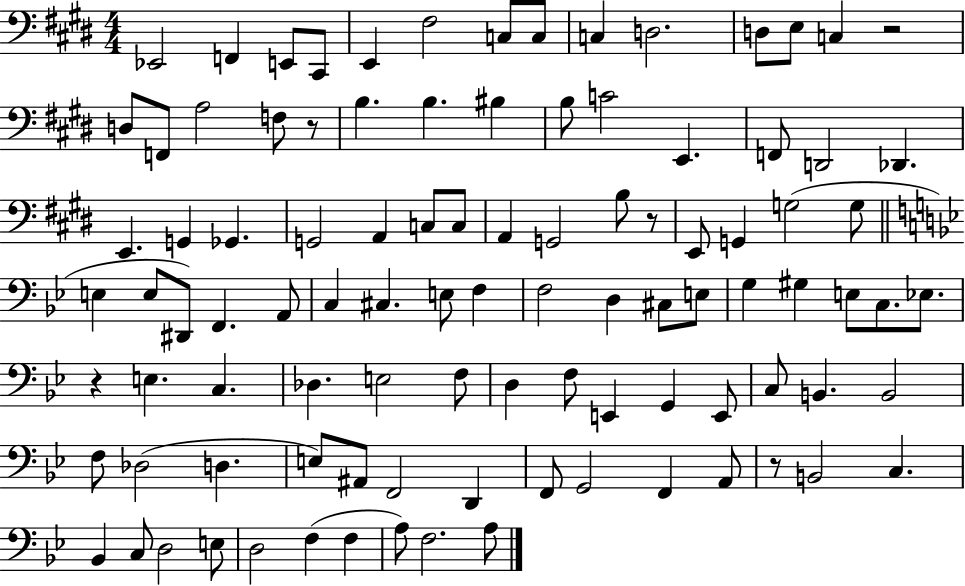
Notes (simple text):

Eb2/h F2/q E2/e C#2/e E2/q F#3/h C3/e C3/e C3/q D3/h. D3/e E3/e C3/q R/h D3/e F2/e A3/h F3/e R/e B3/q. B3/q. B#3/q B3/e C4/h E2/q. F2/e D2/h Db2/q. E2/q. G2/q Gb2/q. G2/h A2/q C3/e C3/e A2/q G2/h B3/e R/e E2/e G2/q G3/h G3/e E3/q E3/e D#2/e F2/q. A2/e C3/q C#3/q. E3/e F3/q F3/h D3/q C#3/e E3/e G3/q G#3/q E3/e C3/e. Eb3/e. R/q E3/q. C3/q. Db3/q. E3/h F3/e D3/q F3/e E2/q G2/q E2/e C3/e B2/q. B2/h F3/e Db3/h D3/q. E3/e A#2/e F2/h D2/q F2/e G2/h F2/q A2/e R/e B2/h C3/q. Bb2/q C3/e D3/h E3/e D3/h F3/q F3/q A3/e F3/h. A3/e